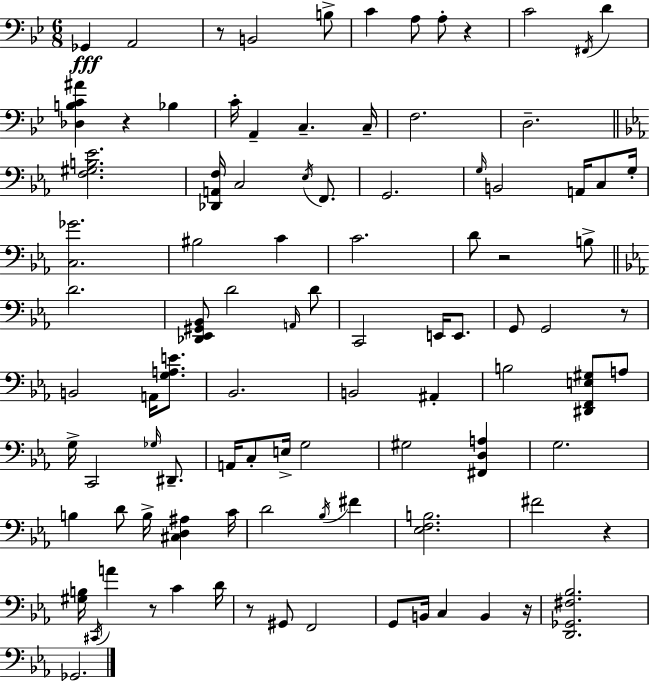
X:1
T:
M:6/8
L:1/8
K:Bb clef=bass
!fff!_G,,2 A,,4 | z =B,,4 !accent!=B, | C2 A, .A, z2 | C4 {/^F,,/2} D2 |
[_D,=B,C^A]2 z2 _B,2 | .C/2 !tenuto!A,,2 !tenuto!C,3 !tenuto!C,/2 | F,6 | !tenuto!D,6 ||
K:Cm clef=bass
[F,^G,=B,E]6 | [_D,,=A,,F,]/2 C,4 {/E,/2} F,,3/2 | G,,6 | {G,/2} =B,,4 =A,,/2 C, .G,/2 |
[C,_G]6 | ^B,4 C2 | C6 | D z4 !accent!=B, ||
K:Eb clef=bass
D6 | [_D,,E,,^G,,B,,] =D4 {=A,,/2} =D | C,,4 =E,,/2 =E,,3/2 | G,, G,,4 z |
=B,,4 =A,,/2 [G,=A,=E]3/2 | B,,6 | =B,,4 .^A,,2 | =B,4 [^D,,F,,=E,^G,] =A, |
!accent!G,/2 C,,4 {_G,/2} !tenuto!^D,,3/2 | =A,,/2 .C, !accent!=E,/2 G,4 | ^G,4 [^F,,D,=A,]2 | G,6 |
=B,2 D !accent!=B,/2 [^C,D,^A,]2 =C/2 | D4 {/B,/2} ^F2 | [E,F,=B,]6 | ^F4 z2 |
[^G,=B,]/2 {/^C,,/2} =A2 z =C2 D/2 | z ^G,, F,,4 | G,, =B,,/2 C,2 =B,,2 z/2 | [D,,_G,,^F,B,]6 |
_G,,6 |]